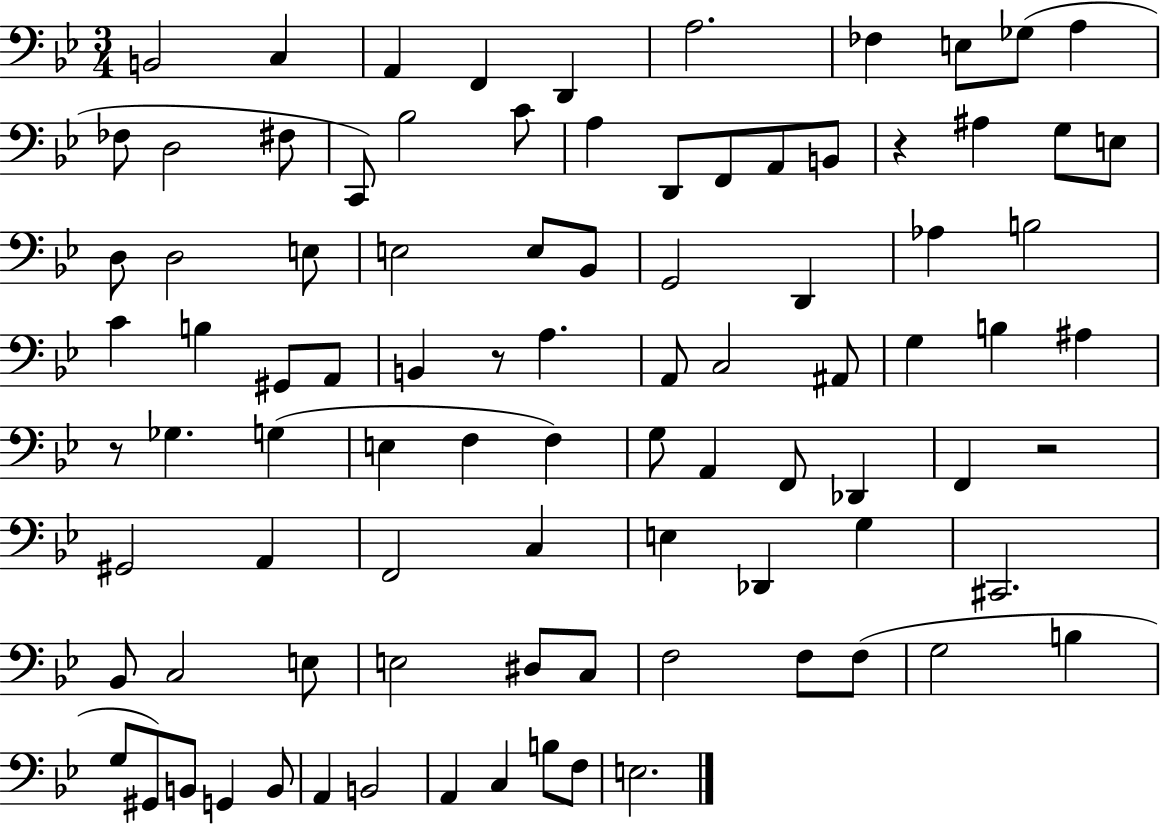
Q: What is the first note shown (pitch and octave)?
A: B2